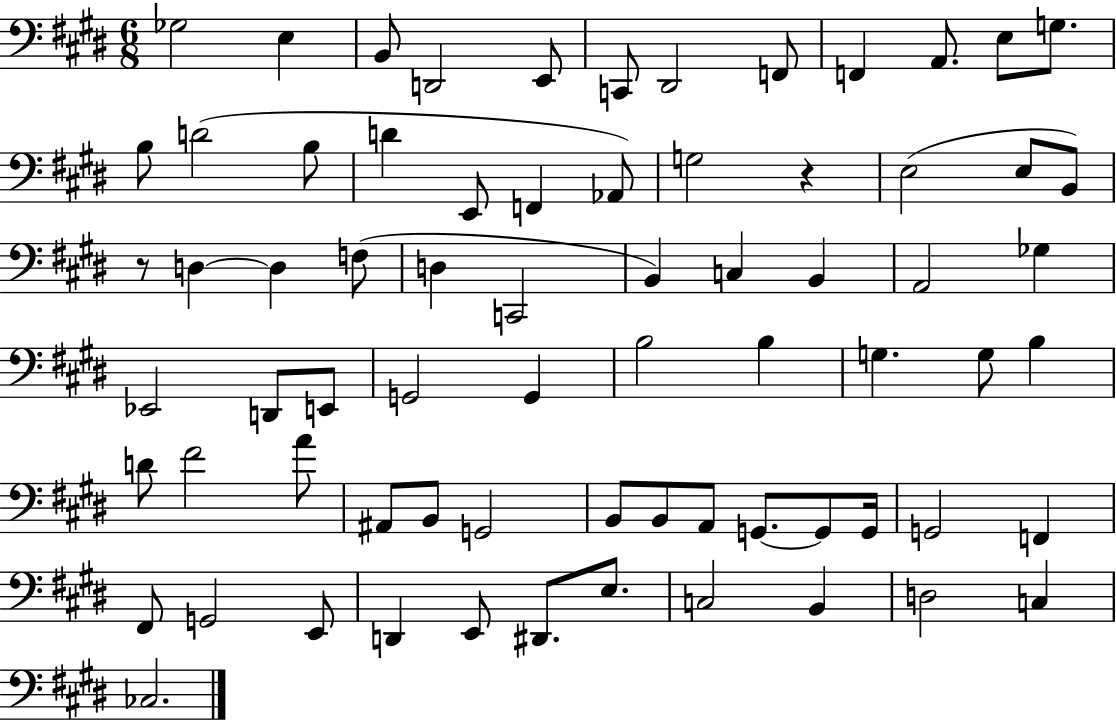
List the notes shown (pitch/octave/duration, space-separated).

Gb3/h E3/q B2/e D2/h E2/e C2/e D#2/h F2/e F2/q A2/e. E3/e G3/e. B3/e D4/h B3/e D4/q E2/e F2/q Ab2/e G3/h R/q E3/h E3/e B2/e R/e D3/q D3/q F3/e D3/q C2/h B2/q C3/q B2/q A2/h Gb3/q Eb2/h D2/e E2/e G2/h G2/q B3/h B3/q G3/q. G3/e B3/q D4/e F#4/h A4/e A#2/e B2/e G2/h B2/e B2/e A2/e G2/e. G2/e G2/s G2/h F2/q F#2/e G2/h E2/e D2/q E2/e D#2/e. E3/e. C3/h B2/q D3/h C3/q Cb3/h.